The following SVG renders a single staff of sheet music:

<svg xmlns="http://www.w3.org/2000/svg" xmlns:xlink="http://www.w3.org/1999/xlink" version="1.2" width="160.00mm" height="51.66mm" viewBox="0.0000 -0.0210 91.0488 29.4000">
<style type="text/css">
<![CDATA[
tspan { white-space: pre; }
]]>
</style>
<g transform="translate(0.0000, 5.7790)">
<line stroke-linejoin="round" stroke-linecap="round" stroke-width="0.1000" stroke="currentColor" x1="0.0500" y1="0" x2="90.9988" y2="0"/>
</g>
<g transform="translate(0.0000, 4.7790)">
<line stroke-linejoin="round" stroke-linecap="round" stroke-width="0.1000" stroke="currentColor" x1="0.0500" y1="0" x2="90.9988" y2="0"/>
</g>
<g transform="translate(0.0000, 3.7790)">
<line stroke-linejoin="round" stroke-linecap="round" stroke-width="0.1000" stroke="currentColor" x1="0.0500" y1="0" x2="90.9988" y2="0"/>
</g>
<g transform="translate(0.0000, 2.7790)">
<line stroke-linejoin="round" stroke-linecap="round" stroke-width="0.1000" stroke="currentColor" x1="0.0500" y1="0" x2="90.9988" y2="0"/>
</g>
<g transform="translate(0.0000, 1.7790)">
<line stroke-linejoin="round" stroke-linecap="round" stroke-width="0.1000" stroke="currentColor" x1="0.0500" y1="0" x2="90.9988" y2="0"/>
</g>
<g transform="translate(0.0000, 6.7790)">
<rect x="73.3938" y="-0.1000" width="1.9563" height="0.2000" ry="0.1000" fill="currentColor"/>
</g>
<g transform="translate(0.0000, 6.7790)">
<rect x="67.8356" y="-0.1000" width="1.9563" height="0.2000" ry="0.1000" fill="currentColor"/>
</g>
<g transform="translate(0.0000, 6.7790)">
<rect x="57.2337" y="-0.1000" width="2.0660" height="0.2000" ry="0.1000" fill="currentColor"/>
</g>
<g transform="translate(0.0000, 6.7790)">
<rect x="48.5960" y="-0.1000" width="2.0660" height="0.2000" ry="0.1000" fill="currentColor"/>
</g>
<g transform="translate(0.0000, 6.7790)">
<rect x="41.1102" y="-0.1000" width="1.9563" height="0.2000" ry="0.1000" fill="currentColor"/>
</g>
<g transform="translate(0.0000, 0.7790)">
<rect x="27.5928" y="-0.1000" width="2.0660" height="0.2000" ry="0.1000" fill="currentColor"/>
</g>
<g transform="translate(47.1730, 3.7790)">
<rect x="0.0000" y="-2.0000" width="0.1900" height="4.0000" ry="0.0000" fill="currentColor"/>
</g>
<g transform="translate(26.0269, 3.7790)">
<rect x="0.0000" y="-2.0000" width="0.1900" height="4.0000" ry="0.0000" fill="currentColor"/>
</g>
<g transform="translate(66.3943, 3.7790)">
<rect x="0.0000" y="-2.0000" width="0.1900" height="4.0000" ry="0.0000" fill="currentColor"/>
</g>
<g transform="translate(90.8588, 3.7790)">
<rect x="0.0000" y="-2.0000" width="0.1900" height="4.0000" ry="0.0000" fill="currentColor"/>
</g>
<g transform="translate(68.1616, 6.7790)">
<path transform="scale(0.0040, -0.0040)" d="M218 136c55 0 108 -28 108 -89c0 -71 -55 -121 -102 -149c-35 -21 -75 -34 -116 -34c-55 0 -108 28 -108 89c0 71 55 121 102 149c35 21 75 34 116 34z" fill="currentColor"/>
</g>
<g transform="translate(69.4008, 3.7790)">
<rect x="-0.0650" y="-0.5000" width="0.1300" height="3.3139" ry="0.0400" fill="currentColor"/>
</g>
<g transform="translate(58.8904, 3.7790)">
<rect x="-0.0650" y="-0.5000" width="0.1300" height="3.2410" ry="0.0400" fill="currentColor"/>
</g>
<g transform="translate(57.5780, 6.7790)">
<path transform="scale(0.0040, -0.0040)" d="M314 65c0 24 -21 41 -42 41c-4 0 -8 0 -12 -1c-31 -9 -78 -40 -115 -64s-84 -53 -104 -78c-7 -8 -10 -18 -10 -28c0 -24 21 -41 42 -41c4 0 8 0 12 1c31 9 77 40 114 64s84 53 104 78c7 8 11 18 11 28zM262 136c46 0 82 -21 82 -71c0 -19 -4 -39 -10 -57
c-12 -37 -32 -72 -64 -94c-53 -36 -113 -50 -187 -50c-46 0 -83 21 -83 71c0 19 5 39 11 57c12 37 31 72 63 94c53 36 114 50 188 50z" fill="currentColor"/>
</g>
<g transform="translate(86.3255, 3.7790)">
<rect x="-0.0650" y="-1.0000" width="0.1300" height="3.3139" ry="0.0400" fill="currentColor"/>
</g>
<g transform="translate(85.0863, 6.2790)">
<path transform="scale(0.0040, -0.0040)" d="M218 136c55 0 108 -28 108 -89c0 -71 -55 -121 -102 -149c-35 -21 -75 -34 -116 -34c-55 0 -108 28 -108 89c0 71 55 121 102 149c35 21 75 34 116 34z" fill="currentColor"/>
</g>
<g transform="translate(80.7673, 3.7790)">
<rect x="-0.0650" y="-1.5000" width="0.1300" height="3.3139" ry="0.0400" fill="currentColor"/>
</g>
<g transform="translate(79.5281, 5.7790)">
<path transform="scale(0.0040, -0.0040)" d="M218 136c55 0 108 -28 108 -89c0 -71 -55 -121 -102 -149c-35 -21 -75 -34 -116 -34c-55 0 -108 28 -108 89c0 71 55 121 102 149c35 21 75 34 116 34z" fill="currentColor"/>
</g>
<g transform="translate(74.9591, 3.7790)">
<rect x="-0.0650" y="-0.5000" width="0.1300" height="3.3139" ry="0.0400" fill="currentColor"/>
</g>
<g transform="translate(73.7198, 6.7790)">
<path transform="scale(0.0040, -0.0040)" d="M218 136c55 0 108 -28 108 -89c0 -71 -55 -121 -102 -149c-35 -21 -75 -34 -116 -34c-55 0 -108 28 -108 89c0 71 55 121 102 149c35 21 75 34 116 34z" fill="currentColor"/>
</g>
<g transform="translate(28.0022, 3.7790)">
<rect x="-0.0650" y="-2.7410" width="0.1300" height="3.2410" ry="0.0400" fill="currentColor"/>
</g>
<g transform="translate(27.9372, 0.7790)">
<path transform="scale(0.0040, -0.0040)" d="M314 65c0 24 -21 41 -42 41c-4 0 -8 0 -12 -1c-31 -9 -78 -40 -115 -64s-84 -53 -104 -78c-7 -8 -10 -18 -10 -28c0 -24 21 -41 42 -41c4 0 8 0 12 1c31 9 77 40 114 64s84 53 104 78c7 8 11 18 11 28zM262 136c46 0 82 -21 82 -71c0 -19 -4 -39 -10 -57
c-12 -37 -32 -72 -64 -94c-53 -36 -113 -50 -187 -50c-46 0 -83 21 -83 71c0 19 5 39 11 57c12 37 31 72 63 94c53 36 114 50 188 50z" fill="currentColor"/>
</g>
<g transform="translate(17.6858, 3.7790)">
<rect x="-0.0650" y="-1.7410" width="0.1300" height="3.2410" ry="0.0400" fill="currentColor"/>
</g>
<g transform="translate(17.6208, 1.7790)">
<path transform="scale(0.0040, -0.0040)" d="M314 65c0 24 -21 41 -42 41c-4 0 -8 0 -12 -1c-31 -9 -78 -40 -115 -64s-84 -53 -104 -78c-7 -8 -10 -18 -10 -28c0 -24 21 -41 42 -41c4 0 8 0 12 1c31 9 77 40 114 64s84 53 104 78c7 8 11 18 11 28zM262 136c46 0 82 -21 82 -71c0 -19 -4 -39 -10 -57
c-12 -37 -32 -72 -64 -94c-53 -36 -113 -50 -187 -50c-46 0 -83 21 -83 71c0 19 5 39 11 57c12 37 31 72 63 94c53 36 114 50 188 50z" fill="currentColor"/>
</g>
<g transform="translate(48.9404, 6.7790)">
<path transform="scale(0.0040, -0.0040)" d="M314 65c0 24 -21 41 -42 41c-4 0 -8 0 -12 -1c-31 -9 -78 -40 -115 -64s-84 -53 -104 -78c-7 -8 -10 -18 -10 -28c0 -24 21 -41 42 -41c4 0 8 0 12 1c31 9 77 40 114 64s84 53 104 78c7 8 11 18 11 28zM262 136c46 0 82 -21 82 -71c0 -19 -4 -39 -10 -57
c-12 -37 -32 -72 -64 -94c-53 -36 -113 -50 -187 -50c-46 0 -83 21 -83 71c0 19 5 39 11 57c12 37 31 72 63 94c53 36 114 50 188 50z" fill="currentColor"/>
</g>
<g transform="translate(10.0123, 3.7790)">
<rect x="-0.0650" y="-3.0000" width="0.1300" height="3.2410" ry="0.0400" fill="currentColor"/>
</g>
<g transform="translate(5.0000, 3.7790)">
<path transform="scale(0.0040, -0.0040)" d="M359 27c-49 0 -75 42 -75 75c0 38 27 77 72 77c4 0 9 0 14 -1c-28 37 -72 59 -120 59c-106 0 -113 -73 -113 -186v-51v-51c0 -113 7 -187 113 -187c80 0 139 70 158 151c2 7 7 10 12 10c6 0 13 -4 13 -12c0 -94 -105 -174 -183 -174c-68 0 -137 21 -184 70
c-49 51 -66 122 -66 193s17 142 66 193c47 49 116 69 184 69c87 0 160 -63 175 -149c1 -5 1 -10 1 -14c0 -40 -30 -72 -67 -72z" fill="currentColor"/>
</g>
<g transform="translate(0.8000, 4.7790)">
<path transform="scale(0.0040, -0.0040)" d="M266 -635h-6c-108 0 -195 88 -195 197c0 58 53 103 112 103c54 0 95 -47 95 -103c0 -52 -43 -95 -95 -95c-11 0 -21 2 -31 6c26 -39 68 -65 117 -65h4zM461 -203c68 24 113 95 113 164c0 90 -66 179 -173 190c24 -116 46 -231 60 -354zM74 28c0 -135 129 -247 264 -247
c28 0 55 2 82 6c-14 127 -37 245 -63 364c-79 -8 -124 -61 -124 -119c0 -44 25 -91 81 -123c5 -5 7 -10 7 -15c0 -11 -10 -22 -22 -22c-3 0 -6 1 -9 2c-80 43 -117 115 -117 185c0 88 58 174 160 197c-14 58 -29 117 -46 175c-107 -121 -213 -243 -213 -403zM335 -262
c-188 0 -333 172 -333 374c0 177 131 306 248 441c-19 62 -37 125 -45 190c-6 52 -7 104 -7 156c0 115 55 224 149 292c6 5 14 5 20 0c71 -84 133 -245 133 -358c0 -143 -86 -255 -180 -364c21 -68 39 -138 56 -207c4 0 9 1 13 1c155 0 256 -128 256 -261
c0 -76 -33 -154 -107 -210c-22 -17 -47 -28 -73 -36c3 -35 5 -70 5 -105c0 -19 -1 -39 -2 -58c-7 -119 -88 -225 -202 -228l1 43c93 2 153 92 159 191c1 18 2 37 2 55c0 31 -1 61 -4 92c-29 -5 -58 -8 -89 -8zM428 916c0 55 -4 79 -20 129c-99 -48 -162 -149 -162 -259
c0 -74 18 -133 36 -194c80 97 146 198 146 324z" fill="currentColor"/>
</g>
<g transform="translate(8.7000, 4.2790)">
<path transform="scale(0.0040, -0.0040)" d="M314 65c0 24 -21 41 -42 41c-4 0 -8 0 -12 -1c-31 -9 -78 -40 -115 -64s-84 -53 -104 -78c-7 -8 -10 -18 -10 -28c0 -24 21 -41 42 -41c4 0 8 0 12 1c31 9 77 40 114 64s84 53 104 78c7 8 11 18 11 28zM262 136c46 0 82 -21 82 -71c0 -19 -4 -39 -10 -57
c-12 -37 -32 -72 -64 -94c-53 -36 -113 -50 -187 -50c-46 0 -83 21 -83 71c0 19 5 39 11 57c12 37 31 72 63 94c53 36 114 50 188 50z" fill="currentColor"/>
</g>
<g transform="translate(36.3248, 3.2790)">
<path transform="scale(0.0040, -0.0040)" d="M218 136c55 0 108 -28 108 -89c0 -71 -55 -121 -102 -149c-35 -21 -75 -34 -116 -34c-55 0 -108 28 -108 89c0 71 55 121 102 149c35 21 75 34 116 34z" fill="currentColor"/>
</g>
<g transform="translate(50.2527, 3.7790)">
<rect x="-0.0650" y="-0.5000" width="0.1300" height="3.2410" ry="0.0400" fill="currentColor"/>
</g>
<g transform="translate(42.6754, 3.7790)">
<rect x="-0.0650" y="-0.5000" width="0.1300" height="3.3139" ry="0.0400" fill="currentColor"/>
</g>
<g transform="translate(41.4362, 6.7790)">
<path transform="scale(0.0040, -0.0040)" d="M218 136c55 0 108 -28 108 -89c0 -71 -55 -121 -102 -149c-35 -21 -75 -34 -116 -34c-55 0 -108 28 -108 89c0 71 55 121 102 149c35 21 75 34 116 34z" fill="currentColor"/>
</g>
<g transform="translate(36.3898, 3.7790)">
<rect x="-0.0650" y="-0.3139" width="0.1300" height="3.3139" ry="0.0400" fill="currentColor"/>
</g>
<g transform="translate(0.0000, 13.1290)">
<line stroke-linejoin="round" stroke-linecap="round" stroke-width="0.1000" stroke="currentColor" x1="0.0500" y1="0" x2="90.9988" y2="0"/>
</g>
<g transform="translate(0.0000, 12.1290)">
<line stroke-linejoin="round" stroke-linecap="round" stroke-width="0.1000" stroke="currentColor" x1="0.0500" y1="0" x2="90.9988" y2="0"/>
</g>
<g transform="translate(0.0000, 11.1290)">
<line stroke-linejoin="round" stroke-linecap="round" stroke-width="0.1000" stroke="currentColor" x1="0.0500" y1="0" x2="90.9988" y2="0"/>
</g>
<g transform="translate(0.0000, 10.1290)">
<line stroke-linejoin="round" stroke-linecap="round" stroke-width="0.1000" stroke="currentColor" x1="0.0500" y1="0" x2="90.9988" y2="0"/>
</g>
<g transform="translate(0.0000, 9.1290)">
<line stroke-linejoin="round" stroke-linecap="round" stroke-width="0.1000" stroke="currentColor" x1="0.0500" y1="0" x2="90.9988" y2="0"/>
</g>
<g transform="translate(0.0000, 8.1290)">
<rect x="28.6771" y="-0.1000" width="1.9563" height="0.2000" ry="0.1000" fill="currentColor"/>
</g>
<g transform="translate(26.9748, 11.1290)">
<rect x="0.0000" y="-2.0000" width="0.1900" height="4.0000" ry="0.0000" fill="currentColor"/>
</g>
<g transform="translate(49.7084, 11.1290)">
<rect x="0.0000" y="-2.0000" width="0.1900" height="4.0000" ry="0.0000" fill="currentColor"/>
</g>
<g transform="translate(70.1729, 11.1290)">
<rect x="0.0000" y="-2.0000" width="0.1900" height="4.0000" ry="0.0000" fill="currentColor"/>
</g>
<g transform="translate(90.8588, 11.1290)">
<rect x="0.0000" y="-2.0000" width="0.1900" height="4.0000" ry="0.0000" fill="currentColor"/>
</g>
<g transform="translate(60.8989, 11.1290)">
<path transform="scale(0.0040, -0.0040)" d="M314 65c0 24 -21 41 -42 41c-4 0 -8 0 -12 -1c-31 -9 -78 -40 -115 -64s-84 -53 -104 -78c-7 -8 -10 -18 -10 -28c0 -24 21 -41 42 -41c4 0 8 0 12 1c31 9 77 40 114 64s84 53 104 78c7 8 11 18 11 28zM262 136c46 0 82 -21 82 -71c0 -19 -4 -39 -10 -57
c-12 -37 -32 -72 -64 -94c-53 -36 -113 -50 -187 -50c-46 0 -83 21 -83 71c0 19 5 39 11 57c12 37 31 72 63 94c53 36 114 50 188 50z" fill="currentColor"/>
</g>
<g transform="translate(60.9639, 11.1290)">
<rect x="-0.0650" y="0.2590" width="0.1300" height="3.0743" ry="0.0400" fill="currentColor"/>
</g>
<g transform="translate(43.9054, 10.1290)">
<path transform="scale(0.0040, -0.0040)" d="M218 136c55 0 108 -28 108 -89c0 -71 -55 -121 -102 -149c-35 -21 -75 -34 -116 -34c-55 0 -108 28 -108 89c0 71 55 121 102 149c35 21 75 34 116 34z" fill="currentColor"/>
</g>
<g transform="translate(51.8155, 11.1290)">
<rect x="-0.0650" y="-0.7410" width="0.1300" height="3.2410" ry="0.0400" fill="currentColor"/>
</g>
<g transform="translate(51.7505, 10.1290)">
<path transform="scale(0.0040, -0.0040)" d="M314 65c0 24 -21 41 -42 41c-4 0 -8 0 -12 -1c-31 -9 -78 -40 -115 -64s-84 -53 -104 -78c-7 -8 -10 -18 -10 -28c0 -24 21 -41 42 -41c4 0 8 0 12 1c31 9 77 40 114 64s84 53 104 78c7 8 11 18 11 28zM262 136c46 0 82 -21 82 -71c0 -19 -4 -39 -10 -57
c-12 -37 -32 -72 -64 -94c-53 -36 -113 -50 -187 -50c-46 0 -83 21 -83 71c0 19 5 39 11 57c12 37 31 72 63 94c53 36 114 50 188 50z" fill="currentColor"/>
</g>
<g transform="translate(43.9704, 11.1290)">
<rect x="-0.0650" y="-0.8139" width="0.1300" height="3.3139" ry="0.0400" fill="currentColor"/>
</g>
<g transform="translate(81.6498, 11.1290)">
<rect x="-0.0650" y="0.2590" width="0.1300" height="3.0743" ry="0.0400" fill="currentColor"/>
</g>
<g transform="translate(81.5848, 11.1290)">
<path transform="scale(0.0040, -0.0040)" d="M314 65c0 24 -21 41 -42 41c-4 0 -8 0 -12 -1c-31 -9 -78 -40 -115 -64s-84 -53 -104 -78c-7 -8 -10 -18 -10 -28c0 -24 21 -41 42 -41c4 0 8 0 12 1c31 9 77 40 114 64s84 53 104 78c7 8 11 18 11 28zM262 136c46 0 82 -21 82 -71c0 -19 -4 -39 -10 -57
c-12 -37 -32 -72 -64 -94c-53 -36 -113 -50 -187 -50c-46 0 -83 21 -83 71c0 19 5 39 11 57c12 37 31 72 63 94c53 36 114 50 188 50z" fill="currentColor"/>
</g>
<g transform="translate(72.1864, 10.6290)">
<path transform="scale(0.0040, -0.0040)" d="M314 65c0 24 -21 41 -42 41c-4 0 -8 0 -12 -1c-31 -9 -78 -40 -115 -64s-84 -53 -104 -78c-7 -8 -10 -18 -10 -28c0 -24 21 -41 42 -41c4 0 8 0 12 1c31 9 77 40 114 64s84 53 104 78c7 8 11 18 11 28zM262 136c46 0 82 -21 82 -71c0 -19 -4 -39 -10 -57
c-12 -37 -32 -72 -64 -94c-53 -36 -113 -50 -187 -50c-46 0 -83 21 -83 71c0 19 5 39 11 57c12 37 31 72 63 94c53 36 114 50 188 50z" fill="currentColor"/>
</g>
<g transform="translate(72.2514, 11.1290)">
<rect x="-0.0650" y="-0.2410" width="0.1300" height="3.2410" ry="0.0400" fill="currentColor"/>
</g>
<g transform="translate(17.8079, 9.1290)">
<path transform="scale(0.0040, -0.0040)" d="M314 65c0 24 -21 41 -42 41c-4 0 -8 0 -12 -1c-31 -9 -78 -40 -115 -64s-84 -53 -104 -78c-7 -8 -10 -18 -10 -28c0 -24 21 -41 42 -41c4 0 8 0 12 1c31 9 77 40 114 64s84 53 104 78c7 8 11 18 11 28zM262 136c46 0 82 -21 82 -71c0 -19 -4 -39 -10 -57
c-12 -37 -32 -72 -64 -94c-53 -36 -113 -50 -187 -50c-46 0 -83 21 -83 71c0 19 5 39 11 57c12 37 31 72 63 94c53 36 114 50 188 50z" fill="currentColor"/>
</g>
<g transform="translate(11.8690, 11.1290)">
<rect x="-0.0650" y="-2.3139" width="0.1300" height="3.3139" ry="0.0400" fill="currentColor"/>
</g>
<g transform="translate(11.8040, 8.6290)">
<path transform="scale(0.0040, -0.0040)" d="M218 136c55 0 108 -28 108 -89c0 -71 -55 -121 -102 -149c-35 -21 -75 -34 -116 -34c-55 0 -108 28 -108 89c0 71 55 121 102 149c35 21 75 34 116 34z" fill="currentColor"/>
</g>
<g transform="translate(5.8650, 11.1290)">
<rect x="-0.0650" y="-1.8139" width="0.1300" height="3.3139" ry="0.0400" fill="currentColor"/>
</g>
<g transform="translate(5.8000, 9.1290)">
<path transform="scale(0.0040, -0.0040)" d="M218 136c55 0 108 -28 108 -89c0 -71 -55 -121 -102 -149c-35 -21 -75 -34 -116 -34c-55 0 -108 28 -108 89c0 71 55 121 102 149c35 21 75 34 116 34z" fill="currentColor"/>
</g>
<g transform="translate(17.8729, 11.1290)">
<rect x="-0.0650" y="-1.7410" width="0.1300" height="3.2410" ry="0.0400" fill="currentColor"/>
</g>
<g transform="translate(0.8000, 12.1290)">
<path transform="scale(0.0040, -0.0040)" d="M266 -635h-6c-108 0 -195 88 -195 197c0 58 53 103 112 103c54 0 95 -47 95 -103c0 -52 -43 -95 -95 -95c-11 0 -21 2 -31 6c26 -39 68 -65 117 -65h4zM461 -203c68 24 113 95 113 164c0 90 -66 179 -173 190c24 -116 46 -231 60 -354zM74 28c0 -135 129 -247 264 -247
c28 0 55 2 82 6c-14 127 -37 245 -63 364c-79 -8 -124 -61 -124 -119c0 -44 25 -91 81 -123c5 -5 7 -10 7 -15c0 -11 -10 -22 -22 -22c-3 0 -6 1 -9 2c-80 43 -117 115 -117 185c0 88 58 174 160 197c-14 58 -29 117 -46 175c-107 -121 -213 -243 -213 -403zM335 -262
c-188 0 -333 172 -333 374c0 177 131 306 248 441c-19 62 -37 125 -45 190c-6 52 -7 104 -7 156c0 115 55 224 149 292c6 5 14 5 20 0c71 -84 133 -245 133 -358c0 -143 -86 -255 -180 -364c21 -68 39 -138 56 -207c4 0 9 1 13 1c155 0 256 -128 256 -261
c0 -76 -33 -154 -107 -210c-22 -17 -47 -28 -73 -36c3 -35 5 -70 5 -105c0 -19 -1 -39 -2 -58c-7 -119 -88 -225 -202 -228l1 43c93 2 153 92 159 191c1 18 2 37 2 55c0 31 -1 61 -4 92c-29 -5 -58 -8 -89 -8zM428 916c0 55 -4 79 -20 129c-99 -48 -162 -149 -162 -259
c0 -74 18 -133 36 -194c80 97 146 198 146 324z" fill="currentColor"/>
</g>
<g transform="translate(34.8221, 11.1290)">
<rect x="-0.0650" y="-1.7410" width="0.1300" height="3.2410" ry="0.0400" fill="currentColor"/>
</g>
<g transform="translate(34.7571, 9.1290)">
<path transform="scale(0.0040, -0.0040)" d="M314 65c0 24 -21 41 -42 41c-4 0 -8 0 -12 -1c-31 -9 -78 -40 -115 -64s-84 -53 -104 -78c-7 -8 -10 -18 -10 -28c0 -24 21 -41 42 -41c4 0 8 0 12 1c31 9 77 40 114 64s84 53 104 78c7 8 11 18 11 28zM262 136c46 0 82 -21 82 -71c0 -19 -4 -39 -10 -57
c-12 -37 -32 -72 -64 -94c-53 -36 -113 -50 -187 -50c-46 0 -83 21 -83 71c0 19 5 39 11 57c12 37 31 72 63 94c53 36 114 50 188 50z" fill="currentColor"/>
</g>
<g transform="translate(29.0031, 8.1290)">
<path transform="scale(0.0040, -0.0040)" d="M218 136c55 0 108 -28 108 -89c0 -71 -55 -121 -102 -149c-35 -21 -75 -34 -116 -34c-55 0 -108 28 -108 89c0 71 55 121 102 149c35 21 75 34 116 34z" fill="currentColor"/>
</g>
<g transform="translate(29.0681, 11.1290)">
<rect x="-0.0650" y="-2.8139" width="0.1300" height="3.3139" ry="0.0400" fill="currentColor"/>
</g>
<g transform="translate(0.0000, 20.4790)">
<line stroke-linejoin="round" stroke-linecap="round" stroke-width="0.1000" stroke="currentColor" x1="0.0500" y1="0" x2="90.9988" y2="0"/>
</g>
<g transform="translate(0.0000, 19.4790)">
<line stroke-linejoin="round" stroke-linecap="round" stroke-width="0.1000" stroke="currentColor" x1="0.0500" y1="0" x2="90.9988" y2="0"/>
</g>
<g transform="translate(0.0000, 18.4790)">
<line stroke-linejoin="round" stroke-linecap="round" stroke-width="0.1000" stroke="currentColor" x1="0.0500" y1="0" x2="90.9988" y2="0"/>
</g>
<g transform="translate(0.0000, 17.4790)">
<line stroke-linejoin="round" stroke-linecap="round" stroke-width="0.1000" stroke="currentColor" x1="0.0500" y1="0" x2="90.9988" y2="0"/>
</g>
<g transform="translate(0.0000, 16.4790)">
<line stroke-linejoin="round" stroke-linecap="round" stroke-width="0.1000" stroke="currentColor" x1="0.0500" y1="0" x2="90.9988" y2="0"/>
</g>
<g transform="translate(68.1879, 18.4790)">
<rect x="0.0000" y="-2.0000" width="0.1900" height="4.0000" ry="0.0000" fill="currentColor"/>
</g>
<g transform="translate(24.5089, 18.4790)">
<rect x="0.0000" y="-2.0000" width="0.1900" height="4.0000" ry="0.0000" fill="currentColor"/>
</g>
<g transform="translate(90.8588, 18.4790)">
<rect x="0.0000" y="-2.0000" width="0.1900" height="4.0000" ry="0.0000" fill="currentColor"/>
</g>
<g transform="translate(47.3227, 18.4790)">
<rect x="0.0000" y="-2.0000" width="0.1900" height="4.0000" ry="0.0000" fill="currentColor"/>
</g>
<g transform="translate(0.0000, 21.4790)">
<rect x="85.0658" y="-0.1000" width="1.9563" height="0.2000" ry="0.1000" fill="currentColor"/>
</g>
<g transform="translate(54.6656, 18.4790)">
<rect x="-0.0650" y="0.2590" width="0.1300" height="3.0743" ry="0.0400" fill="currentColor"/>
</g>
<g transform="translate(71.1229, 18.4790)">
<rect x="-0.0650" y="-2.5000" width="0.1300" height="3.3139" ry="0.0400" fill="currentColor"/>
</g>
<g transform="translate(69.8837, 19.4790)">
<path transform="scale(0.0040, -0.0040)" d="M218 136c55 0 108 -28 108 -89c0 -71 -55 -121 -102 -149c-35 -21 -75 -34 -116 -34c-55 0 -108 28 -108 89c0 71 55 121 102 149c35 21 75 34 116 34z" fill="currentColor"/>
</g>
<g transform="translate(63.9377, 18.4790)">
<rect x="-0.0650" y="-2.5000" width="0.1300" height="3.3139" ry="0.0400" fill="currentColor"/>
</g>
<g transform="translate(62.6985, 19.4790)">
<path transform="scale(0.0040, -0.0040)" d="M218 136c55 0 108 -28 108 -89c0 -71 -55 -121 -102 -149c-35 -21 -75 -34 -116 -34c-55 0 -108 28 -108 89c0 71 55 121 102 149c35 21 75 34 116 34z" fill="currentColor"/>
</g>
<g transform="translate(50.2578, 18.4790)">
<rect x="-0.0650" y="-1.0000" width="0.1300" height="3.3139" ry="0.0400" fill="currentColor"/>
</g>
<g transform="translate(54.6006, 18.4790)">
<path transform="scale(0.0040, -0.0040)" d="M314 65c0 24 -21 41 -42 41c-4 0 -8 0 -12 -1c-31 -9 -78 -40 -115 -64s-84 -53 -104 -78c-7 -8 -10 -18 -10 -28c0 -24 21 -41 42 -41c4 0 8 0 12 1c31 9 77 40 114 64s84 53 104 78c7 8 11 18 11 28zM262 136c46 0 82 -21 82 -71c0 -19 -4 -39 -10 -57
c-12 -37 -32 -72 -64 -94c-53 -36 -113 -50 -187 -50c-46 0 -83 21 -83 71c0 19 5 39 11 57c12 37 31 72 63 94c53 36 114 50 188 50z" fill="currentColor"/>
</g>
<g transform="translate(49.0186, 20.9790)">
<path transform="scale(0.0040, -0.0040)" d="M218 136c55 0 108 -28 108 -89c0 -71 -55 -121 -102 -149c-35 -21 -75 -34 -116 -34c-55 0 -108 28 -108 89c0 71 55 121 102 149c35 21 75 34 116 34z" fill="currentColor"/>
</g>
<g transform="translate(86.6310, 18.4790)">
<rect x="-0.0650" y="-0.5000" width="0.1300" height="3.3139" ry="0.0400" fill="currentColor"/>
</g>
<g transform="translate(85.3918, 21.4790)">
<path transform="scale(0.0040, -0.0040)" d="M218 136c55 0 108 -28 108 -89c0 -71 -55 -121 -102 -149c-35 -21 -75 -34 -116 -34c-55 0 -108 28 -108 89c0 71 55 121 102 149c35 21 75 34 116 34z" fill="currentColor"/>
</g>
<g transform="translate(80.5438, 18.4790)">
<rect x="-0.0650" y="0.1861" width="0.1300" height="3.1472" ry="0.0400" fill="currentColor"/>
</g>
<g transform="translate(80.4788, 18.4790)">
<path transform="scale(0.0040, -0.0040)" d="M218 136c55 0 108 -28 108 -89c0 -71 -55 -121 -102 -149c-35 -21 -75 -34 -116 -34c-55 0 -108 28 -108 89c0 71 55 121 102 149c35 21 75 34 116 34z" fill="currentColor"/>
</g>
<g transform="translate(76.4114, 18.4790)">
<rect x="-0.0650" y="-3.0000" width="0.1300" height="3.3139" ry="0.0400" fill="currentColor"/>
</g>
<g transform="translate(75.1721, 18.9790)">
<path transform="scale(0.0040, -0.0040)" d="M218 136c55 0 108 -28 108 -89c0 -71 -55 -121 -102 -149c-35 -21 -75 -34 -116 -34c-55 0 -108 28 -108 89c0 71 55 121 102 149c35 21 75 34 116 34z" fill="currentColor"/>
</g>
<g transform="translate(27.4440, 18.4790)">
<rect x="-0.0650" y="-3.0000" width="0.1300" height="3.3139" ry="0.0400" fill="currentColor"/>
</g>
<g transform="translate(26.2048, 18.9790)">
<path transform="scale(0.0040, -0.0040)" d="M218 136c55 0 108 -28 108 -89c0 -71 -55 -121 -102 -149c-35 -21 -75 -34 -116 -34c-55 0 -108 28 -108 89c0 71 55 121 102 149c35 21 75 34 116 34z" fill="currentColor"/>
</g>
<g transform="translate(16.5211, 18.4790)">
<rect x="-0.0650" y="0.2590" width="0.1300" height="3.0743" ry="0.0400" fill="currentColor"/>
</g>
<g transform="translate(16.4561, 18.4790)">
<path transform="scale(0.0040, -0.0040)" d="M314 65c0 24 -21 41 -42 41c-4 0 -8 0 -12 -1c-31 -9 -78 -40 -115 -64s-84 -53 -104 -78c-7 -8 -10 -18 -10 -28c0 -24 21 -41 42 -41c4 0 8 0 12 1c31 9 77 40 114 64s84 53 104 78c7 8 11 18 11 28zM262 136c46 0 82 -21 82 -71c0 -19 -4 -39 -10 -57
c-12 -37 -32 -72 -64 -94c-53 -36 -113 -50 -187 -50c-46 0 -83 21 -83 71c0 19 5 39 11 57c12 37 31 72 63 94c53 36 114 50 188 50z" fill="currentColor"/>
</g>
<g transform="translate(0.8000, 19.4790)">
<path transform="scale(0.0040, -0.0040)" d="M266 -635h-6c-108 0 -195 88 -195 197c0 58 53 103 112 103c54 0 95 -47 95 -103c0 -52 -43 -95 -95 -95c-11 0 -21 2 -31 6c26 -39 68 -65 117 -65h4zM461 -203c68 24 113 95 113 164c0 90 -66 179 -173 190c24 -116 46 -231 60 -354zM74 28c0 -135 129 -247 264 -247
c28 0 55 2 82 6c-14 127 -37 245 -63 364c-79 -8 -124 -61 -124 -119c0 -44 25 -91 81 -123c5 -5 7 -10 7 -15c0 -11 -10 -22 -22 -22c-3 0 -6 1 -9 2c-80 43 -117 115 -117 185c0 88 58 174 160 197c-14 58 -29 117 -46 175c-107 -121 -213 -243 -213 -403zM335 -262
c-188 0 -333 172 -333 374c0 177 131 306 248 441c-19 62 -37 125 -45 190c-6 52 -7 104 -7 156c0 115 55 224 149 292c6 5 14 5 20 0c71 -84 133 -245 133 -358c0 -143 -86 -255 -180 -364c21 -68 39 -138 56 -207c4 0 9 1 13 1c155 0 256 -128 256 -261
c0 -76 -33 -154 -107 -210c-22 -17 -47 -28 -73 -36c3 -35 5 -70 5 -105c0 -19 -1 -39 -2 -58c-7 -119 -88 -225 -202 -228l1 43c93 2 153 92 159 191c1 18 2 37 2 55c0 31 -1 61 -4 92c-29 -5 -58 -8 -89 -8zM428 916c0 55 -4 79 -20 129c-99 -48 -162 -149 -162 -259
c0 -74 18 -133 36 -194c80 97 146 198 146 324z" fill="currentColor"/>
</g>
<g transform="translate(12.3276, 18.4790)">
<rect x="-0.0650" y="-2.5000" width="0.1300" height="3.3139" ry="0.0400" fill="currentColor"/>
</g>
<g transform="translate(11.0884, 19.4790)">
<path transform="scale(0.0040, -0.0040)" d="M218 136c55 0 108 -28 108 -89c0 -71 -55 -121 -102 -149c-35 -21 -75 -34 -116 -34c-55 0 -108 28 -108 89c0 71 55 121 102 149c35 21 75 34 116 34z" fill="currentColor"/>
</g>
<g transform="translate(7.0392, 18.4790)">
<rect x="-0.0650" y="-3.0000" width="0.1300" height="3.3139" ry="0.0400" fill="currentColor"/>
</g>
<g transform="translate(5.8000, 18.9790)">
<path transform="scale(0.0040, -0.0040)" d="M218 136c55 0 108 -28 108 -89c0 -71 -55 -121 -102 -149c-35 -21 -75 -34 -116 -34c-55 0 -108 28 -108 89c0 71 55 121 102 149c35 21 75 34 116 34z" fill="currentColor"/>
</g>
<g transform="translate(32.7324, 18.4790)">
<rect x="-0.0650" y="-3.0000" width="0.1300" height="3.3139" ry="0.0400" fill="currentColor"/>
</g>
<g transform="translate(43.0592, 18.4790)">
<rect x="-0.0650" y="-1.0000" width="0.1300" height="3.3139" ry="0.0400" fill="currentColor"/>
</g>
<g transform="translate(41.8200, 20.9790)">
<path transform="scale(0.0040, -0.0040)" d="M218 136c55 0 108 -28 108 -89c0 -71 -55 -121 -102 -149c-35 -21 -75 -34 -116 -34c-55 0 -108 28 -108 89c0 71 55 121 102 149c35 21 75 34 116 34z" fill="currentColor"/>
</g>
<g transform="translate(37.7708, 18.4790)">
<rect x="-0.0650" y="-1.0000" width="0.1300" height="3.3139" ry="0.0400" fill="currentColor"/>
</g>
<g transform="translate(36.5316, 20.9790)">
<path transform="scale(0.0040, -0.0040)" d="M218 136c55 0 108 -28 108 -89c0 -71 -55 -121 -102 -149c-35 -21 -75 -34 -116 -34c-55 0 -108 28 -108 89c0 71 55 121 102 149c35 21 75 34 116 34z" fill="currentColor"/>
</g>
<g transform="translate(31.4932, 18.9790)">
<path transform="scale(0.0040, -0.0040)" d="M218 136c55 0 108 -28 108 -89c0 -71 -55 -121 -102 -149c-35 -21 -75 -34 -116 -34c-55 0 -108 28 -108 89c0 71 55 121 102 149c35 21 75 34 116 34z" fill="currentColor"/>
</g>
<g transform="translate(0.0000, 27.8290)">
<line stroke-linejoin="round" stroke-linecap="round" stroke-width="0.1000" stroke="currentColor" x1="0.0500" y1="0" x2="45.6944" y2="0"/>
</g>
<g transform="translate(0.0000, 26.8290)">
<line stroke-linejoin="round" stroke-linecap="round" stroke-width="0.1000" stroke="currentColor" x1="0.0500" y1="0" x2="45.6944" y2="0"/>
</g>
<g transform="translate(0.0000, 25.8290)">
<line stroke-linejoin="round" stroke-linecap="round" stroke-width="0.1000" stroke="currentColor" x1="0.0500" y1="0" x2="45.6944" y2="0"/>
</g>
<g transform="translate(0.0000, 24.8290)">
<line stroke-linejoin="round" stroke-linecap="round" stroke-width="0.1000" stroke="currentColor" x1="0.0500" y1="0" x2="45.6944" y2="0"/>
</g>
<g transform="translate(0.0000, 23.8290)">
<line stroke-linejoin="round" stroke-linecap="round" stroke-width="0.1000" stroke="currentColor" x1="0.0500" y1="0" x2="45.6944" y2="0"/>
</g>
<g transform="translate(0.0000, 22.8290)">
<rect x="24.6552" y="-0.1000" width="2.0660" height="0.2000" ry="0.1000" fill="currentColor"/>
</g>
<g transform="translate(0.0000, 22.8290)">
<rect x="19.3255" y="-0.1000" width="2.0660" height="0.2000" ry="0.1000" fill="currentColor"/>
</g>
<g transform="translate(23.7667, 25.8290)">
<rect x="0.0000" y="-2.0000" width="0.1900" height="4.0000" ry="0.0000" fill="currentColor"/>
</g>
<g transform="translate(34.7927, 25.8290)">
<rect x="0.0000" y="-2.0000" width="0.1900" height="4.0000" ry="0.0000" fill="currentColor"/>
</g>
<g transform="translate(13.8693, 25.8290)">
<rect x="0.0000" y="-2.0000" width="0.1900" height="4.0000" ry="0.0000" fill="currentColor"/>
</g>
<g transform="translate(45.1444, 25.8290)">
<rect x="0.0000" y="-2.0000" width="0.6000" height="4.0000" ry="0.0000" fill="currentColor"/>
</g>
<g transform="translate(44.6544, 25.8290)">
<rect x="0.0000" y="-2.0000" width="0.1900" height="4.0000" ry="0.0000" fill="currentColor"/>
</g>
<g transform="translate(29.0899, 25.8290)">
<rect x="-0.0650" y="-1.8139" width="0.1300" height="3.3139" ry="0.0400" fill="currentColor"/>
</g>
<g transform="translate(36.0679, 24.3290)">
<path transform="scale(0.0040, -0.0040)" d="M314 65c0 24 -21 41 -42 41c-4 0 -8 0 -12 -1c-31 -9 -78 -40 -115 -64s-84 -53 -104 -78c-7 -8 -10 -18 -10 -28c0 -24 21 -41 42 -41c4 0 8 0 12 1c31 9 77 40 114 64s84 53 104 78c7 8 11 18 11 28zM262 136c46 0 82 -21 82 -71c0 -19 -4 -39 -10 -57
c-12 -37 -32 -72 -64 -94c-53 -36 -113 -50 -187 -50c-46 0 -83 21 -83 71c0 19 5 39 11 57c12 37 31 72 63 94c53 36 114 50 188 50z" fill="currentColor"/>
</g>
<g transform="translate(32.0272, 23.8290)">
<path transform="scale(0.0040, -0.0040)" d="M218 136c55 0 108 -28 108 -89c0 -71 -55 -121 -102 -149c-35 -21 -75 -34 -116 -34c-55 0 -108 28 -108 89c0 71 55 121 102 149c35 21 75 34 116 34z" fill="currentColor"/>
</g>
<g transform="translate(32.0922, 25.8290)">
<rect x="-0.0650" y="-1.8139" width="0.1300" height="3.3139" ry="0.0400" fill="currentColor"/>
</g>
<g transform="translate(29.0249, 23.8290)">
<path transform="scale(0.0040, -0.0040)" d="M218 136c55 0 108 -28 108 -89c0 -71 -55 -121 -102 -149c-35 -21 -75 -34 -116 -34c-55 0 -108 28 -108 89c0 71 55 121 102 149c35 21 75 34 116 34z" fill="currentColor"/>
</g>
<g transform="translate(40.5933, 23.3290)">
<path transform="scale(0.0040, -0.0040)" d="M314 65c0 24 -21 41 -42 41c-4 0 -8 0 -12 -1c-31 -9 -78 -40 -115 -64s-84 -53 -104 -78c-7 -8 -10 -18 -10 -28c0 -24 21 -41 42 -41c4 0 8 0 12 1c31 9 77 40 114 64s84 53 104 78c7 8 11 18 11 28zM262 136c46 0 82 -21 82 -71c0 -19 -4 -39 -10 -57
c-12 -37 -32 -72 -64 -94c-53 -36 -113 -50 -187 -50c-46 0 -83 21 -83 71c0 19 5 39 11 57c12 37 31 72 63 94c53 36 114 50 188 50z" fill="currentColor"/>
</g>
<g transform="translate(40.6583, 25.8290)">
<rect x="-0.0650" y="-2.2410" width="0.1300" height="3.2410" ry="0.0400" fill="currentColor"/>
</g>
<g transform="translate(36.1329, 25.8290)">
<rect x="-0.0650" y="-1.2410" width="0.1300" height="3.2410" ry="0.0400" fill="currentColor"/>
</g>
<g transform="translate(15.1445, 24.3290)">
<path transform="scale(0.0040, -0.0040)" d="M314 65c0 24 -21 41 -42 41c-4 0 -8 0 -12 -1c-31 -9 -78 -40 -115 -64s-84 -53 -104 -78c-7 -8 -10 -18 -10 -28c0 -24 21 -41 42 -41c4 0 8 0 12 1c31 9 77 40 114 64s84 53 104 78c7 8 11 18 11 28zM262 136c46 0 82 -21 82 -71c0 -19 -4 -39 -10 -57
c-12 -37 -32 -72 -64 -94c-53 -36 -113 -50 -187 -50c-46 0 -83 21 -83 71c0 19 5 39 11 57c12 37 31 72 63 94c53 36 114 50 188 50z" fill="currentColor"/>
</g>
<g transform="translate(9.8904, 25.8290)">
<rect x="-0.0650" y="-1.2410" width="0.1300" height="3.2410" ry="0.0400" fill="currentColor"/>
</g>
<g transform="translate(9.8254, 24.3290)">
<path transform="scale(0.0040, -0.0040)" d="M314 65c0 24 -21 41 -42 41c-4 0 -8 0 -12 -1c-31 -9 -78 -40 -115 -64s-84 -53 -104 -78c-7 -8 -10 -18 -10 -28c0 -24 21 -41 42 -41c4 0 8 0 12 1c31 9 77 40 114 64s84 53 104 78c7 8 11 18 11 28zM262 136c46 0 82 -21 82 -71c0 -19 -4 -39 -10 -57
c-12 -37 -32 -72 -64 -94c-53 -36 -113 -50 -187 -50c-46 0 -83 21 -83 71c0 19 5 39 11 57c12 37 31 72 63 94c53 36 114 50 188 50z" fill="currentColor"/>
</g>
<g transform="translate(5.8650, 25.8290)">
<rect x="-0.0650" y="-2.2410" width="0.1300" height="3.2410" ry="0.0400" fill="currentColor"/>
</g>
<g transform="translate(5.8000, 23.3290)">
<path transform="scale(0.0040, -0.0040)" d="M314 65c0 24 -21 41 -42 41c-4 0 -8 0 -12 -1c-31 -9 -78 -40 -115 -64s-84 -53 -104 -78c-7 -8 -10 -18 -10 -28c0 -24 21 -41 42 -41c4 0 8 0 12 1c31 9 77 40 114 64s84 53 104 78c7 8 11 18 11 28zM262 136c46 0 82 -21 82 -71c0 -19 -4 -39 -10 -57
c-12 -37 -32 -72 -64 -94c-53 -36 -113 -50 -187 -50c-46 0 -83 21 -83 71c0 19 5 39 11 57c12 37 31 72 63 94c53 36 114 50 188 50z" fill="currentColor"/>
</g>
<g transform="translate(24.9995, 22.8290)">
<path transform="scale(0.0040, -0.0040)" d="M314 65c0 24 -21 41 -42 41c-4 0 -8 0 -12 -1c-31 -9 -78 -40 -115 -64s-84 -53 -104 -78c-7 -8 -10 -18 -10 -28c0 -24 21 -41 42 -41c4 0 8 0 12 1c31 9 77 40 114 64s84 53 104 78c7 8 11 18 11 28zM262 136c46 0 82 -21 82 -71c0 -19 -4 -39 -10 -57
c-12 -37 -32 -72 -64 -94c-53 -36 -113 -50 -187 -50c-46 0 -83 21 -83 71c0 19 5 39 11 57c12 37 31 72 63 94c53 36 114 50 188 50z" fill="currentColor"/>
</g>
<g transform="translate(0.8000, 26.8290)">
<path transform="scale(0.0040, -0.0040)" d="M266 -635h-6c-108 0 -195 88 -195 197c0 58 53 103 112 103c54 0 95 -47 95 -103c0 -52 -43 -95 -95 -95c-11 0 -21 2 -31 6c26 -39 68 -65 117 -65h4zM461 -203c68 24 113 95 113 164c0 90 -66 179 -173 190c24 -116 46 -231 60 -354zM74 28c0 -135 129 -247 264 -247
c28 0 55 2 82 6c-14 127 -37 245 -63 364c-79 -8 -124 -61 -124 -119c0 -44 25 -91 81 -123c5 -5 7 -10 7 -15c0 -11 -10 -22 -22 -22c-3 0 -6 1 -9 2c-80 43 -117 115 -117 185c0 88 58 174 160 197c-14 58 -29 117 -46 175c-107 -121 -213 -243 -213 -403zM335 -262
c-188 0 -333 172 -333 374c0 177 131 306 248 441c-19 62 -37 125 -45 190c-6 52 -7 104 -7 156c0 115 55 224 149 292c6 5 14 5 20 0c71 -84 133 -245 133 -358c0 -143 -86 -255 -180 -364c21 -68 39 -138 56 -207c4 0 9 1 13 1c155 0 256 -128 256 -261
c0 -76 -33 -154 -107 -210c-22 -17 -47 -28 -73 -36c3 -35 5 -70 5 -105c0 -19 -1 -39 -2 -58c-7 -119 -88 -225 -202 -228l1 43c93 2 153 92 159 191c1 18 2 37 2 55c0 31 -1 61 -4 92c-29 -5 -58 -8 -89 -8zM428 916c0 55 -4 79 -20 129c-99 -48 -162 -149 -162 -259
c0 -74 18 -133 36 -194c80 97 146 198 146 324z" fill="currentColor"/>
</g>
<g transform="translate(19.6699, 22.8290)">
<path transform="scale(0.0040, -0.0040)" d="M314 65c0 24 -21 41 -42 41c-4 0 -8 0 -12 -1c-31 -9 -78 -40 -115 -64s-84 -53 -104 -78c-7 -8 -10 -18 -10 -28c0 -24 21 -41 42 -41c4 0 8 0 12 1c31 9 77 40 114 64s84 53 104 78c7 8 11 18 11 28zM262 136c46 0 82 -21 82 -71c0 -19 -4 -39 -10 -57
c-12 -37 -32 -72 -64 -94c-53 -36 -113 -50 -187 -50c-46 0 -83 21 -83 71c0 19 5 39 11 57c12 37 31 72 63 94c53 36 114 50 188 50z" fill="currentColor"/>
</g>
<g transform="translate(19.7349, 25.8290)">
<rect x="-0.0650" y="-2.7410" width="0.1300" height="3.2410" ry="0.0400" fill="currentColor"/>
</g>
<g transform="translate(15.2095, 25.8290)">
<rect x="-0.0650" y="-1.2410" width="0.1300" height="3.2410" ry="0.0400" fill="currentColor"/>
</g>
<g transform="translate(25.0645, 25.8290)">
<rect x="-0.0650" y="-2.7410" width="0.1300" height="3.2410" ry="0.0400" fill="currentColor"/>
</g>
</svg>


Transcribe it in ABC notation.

X:1
T:
M:C
L:1/8
K:C
A4 f4 | a4 c2 C2 | C4 C4 | C2 C2 E2 D2 |
f2 g2 f4 | a2 f4 d2 | d4 B4 | c4 B4 |
A2 G2 B4 | A2 A2 D2 D2 | D2 B4 G2 | G2 A2 B2 C2 |
g4 e4 | e4 a4 | a4 f2 f2 | e4 g4 |]